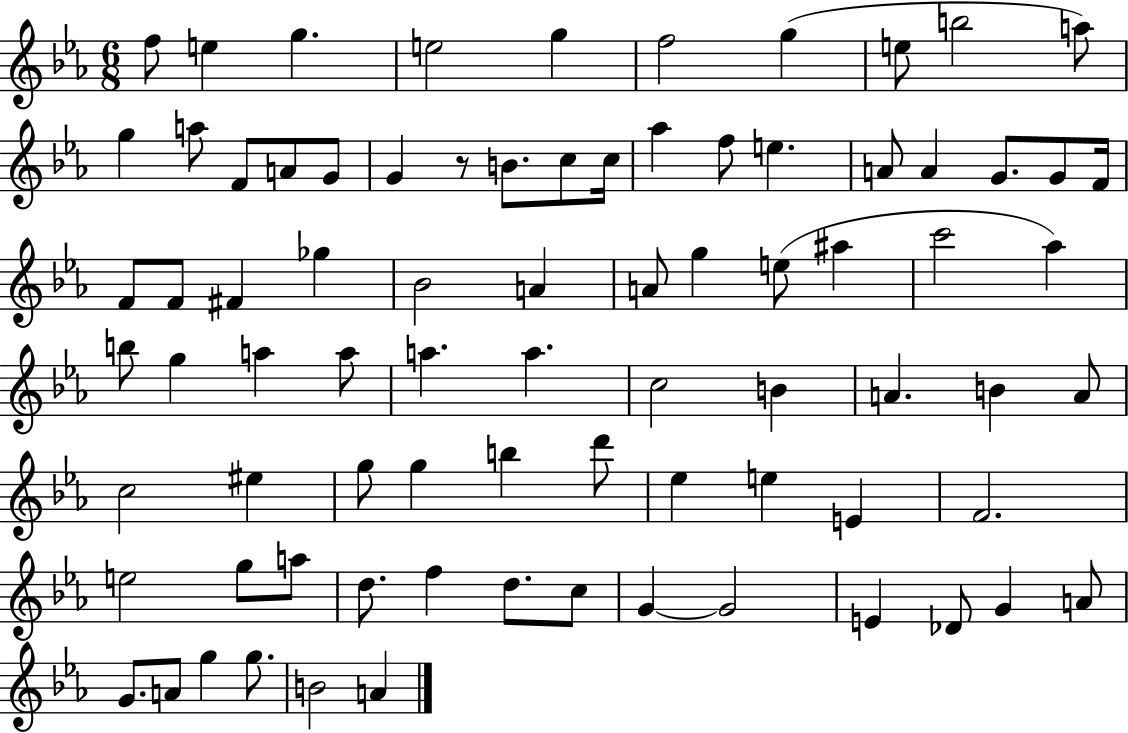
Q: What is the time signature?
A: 6/8